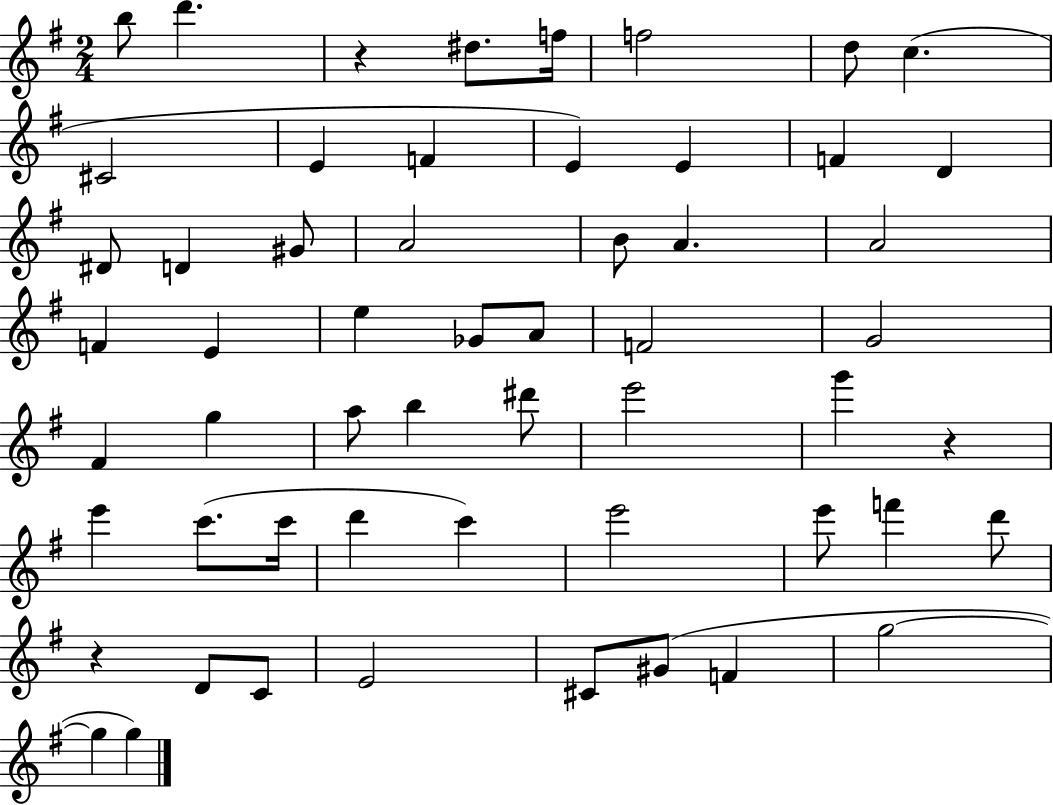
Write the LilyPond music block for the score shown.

{
  \clef treble
  \numericTimeSignature
  \time 2/4
  \key g \major
  b''8 d'''4. | r4 dis''8. f''16 | f''2 | d''8 c''4.( | \break cis'2 | e'4 f'4 | e'4) e'4 | f'4 d'4 | \break dis'8 d'4 gis'8 | a'2 | b'8 a'4. | a'2 | \break f'4 e'4 | e''4 ges'8 a'8 | f'2 | g'2 | \break fis'4 g''4 | a''8 b''4 dis'''8 | e'''2 | g'''4 r4 | \break e'''4 c'''8.( c'''16 | d'''4 c'''4) | e'''2 | e'''8 f'''4 d'''8 | \break r4 d'8 c'8 | e'2 | cis'8 gis'8( f'4 | g''2~ | \break g''4 g''4) | \bar "|."
}